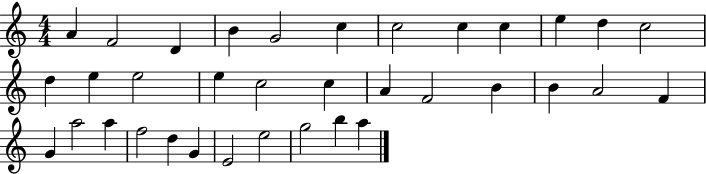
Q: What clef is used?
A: treble